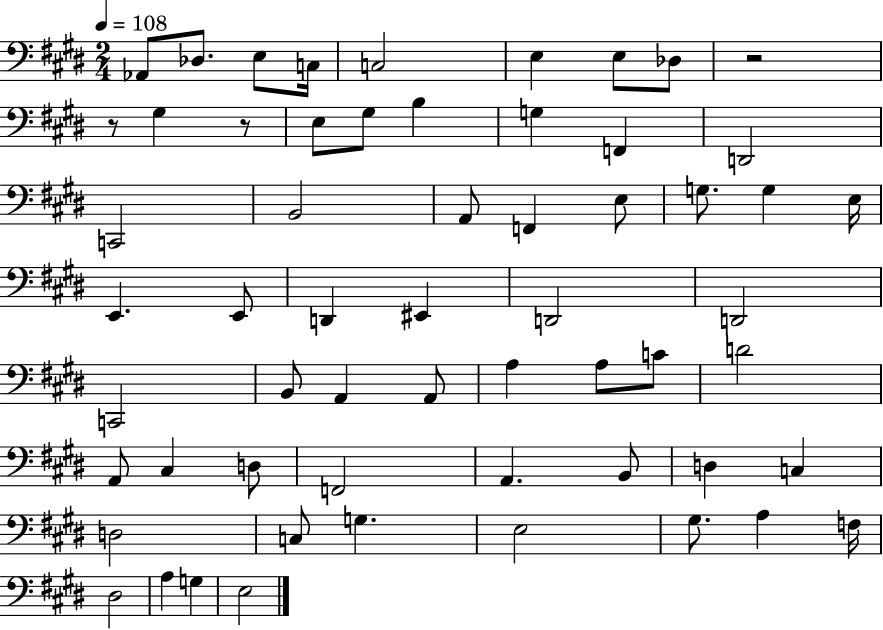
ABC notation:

X:1
T:
M:2/4
L:1/8
Q:1/4=108
K:E clef=bass
_A,, _D,3/2 E, =C,/2 | =C,4 | E,2 E, _D, | z4 |
z G,2 z | E, G, B,2 | =G,2 =F,,2 | =D,,4 |
=C,,4 | B,,4 | A,, =F,,2 E, | =G,3/2 =G,2 E,/2 |
E,,3 E,, | =D,,2 ^E,,2 | =D,,4 | =D,,4 |
=C,,4 | B,, A,,2 A,, | A,2 A, =C | =D4 |
A,, C,2 =D, | =F,,4 | A,,3 B,, | =D,2 =C,2 |
=D,4 | =C, =G,3 | E,4 | G,3/2 A,2 =F,/2 |
D,4 | A,2 =G,2 | E,4 |]